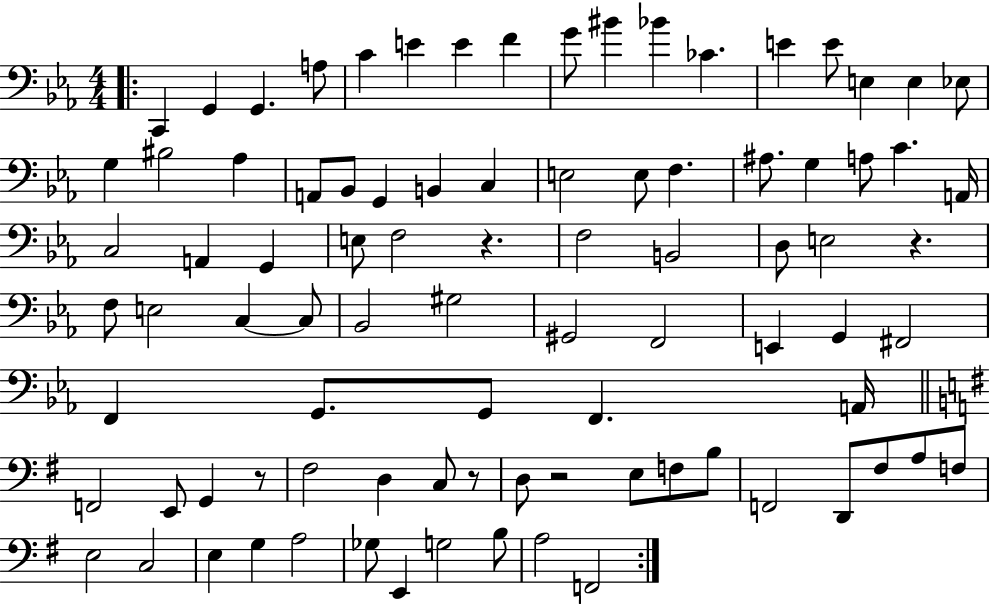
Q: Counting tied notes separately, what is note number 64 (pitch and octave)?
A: C3